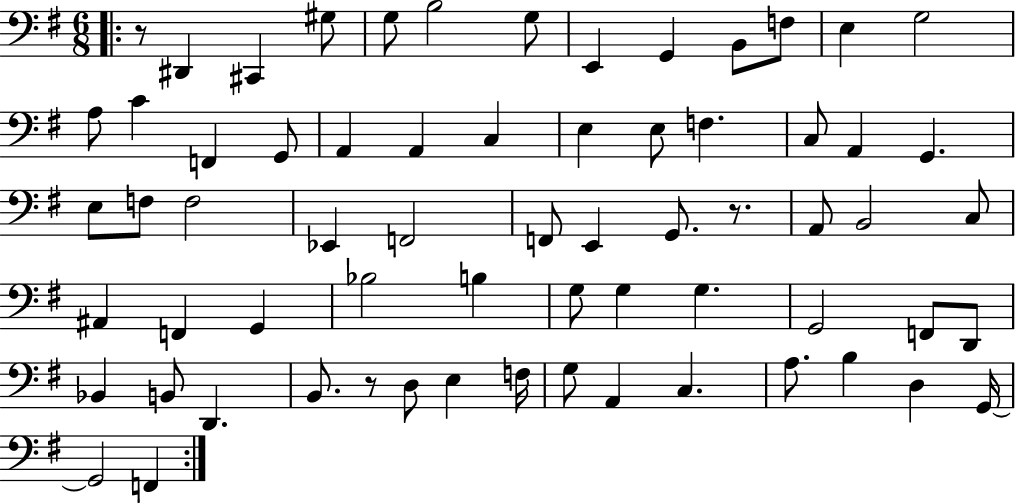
{
  \clef bass
  \numericTimeSignature
  \time 6/8
  \key g \major
  \repeat volta 2 { \bar ".|:" r8 dis,4 cis,4 gis8 | g8 b2 g8 | e,4 g,4 b,8 f8 | e4 g2 | \break a8 c'4 f,4 g,8 | a,4 a,4 c4 | e4 e8 f4. | c8 a,4 g,4. | \break e8 f8 f2 | ees,4 f,2 | f,8 e,4 g,8. r8. | a,8 b,2 c8 | \break ais,4 f,4 g,4 | bes2 b4 | g8 g4 g4. | g,2 f,8 d,8 | \break bes,4 b,8 d,4. | b,8. r8 d8 e4 f16 | g8 a,4 c4. | a8. b4 d4 g,16~ | \break g,2 f,4 | }
}